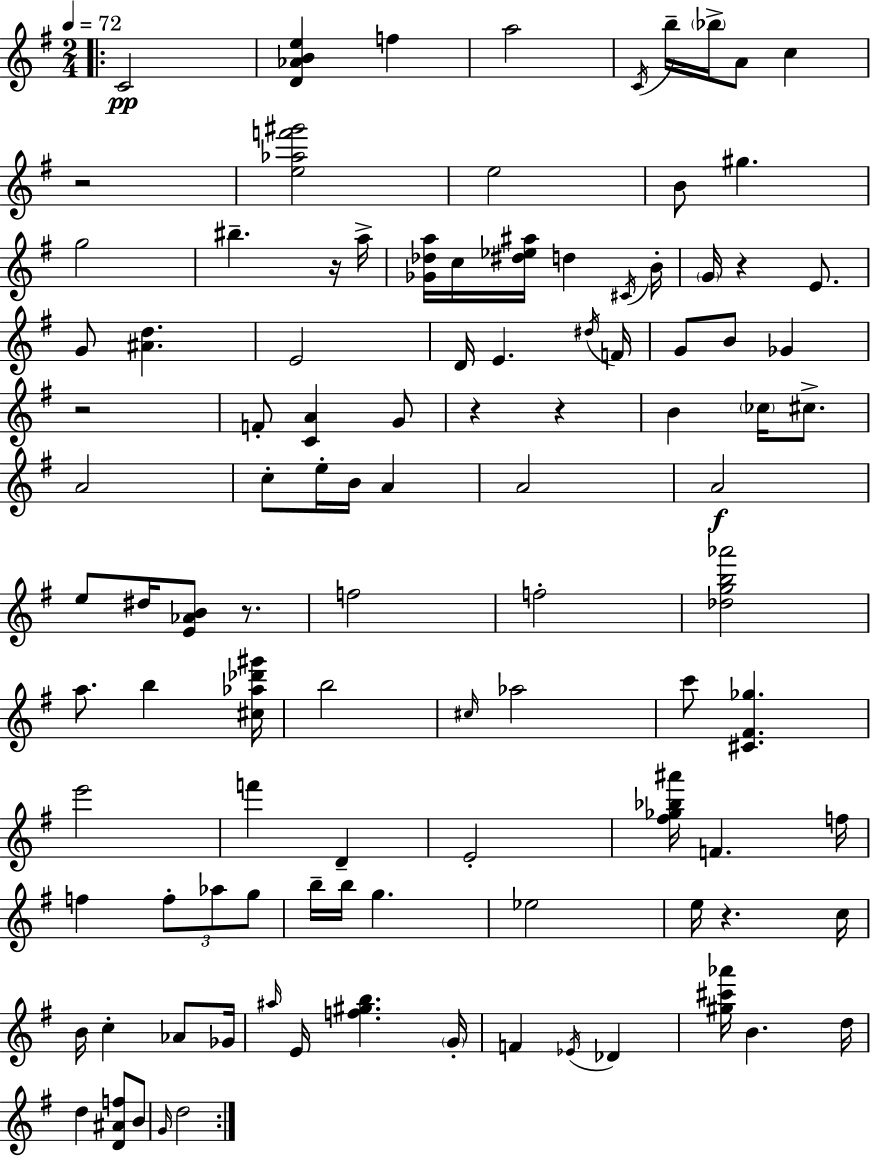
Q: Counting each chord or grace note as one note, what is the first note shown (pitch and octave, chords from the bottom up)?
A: C4